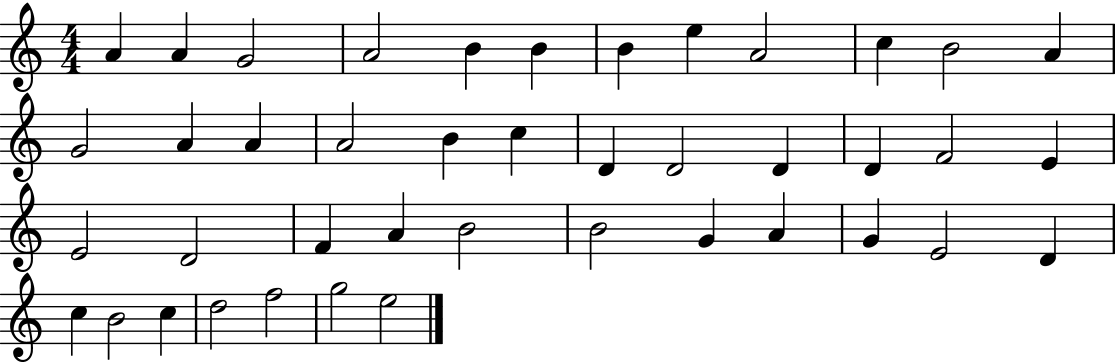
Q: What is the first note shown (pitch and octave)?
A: A4